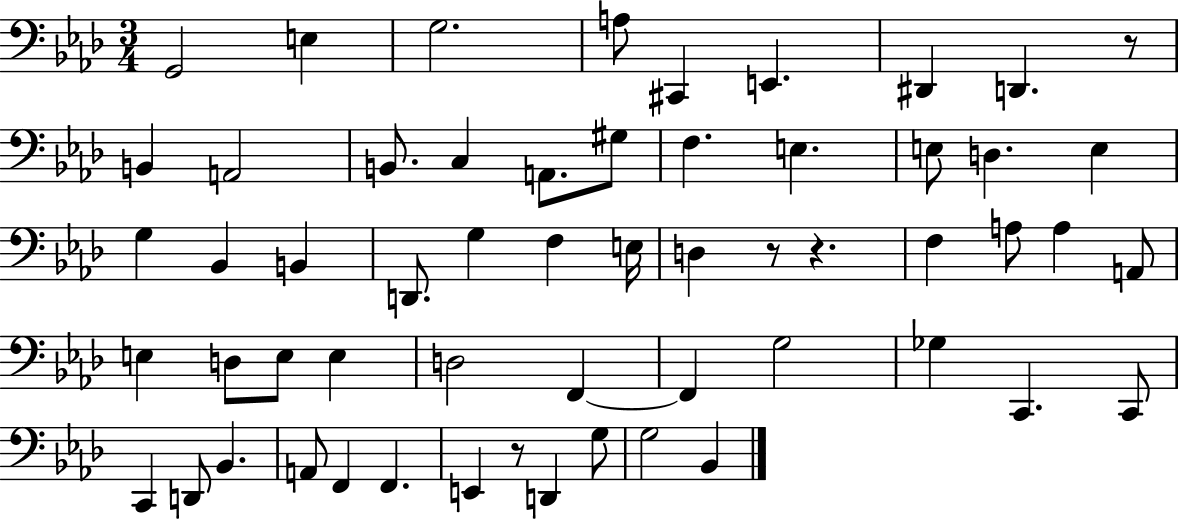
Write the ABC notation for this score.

X:1
T:
M:3/4
L:1/8
K:Ab clef=bass
G,,4 =E,2 | G,6 | =A, ^C,,2 =E,,3 | ^D,,2 =D,,3 z |
=B,,2 =A,,4 | =B,,3/2 C,2 =A,,3/2 ^G, | F,3 =E,3 | =E, =D,3 =E,2 |
G,2 B,,2 =B,,2 | =D,,3/2 G,2 F,2 =E,/2 | =D,2 z z3 | F,2 =A, =A,2 =A,, |
=E,2 =D, =E, =E,2 | =D,4 F,,2- | F,,2 G,4 | _G,2 C,,3 C,, |
C,,2 =D,, B,,3 | =A,, F,,2 F,,3 | =E,,2 z =D,,2 G, | G,4 B,,2 |]